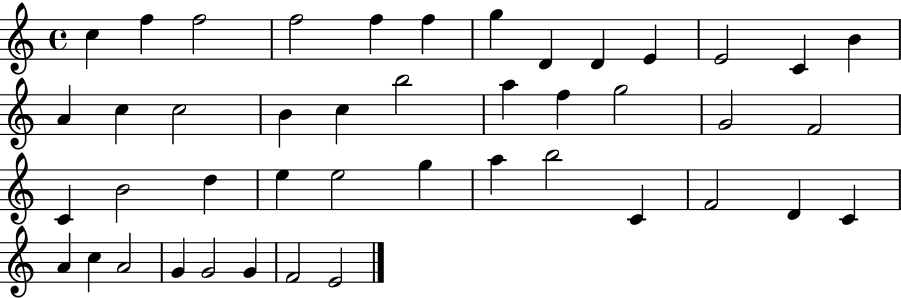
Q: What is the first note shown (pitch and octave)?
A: C5